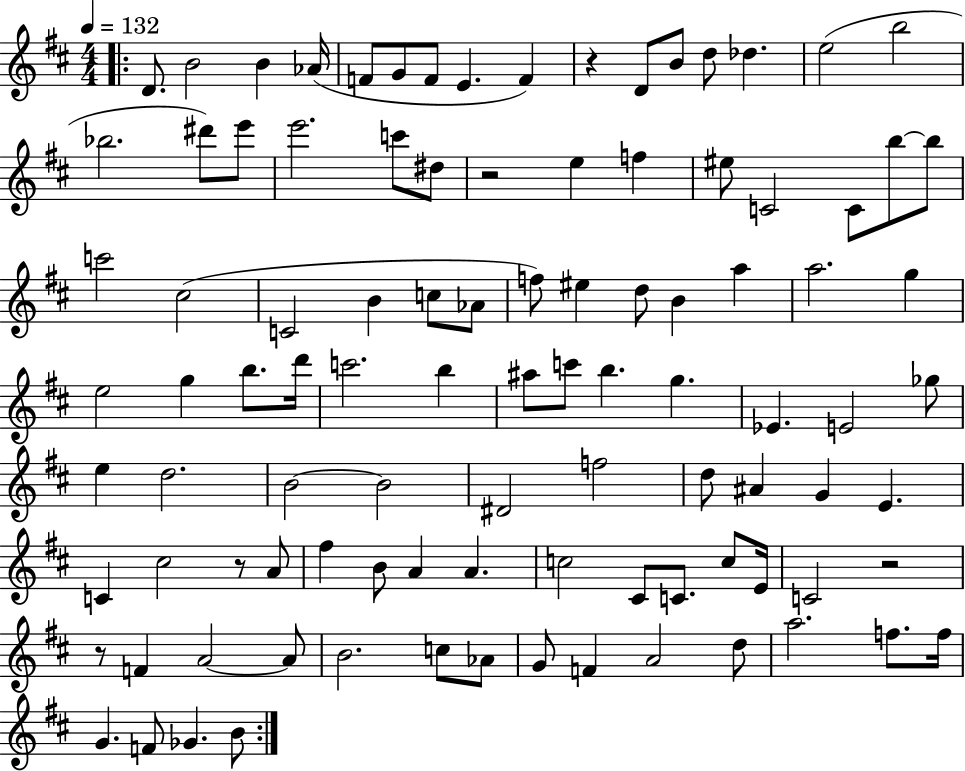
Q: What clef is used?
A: treble